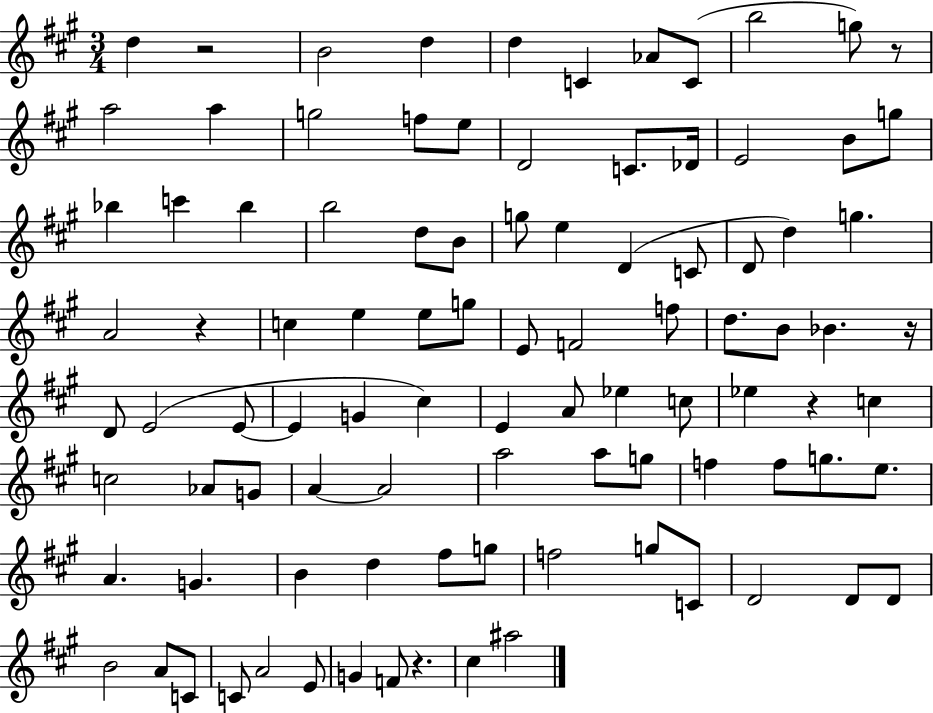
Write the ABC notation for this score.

X:1
T:
M:3/4
L:1/8
K:A
d2 z4 | B4 d2 | d2 =C2 _A (=C | b4 =g) z |
a4 a2 | =g4 =f e | D4 =C3/2 _D/2 | E4 B =g |
_b2 =c'2 _b2 | b4 d B | =g e2 (D2 =C | D d2) =g3 |
A4 z2 | =c2 e2 e =g | E =F4 =f | d3/2 B _B3 z/2 |
D (E4 E- | E2 =G2 c2) | E2 A _e2 =c | _e2 z2 =c2 |
=c4 _A =G | A2- A4 | a4 a =g | =f2 =f =g3/2 e3/2 |
A3 =G3 | B2 d2 f =g | =f4 =g =C | D4 D D |
B4 A =C | =C A4 E | =G2 =F z3 | c2 ^a4 |]